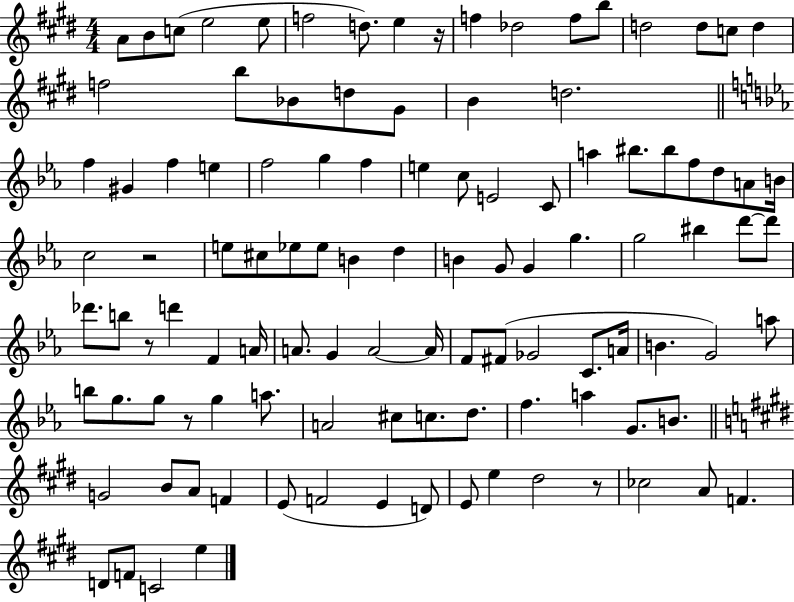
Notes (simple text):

A4/e B4/e C5/e E5/h E5/e F5/h D5/e. E5/q R/s F5/q Db5/h F5/e B5/e D5/h D5/e C5/e D5/q F5/h B5/e Bb4/e D5/e G#4/e B4/q D5/h. F5/q G#4/q F5/q E5/q F5/h G5/q F5/q E5/q C5/e E4/h C4/e A5/q B#5/e. B#5/e F5/e D5/e A4/e B4/s C5/h R/h E5/e C#5/e Eb5/e Eb5/e B4/q D5/q B4/q G4/e G4/q G5/q. G5/h B#5/q D6/e D6/e Db6/e. B5/e R/e D6/q F4/q A4/s A4/e. G4/q A4/h A4/s F4/e F#4/e Gb4/h C4/e. A4/s B4/q. G4/h A5/e B5/e G5/e. G5/e R/e G5/q A5/e. A4/h C#5/e C5/e. D5/e. F5/q. A5/q G4/e. B4/e. G4/h B4/e A4/e F4/q E4/e F4/h E4/q D4/e E4/e E5/q D#5/h R/e Cb5/h A4/e F4/q. D4/e F4/e C4/h E5/q